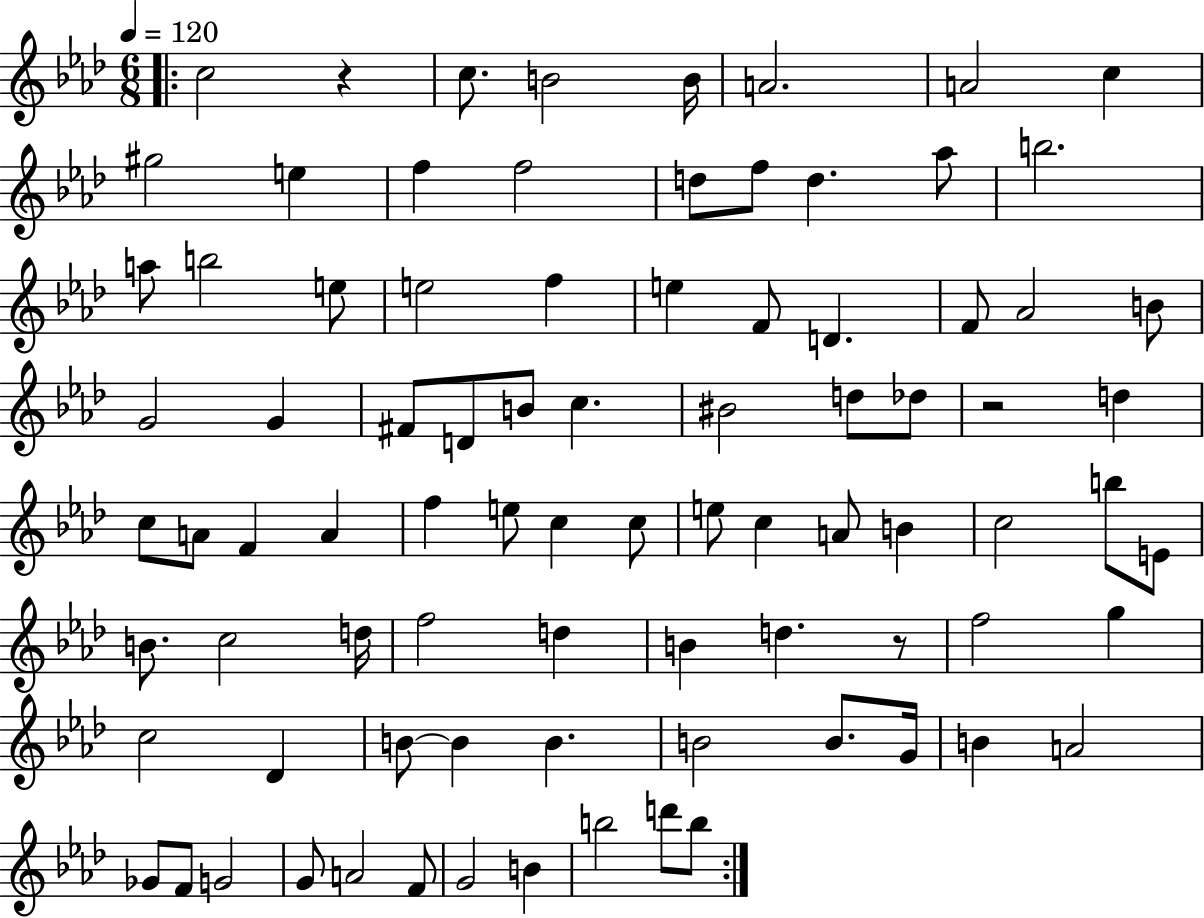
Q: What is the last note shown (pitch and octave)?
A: B5